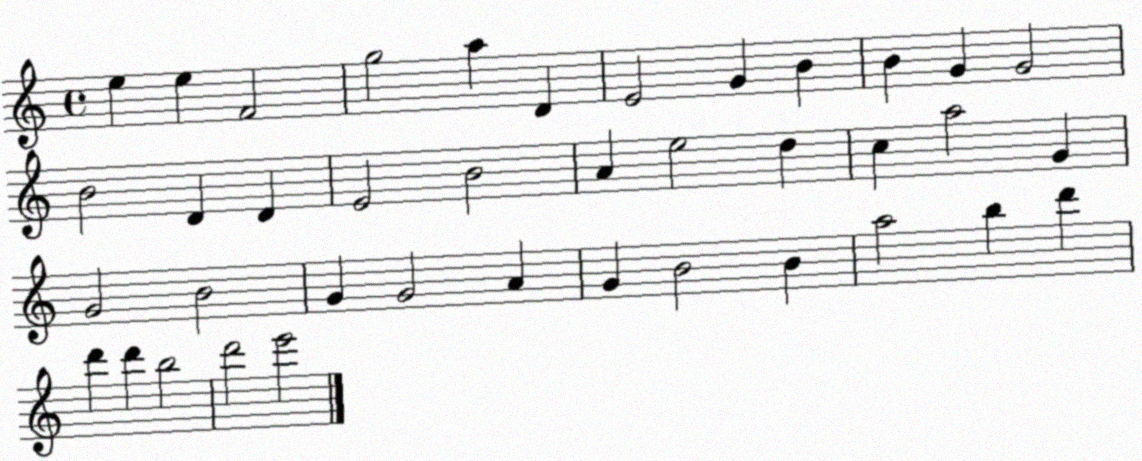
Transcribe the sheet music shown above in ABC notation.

X:1
T:
M:C
L:1/8
K:C
e2 e2 F4 | g4 a2 D2 | E4 G2 B2 | B2 G2 G4 |
B4 D2 D2 | E4 B4 | A2 e4 d2 | c2 a4 G2 |
G4 B4 | G2 G4 A2 | G2 B4 B2 | a4 b2 d'2 |
d'2 d'2 b4 | d'4 e'4 |]